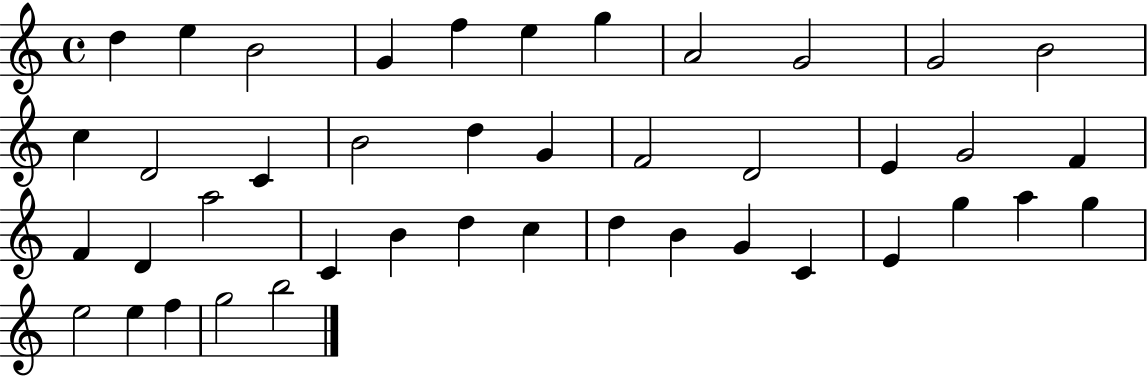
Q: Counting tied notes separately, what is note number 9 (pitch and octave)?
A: G4